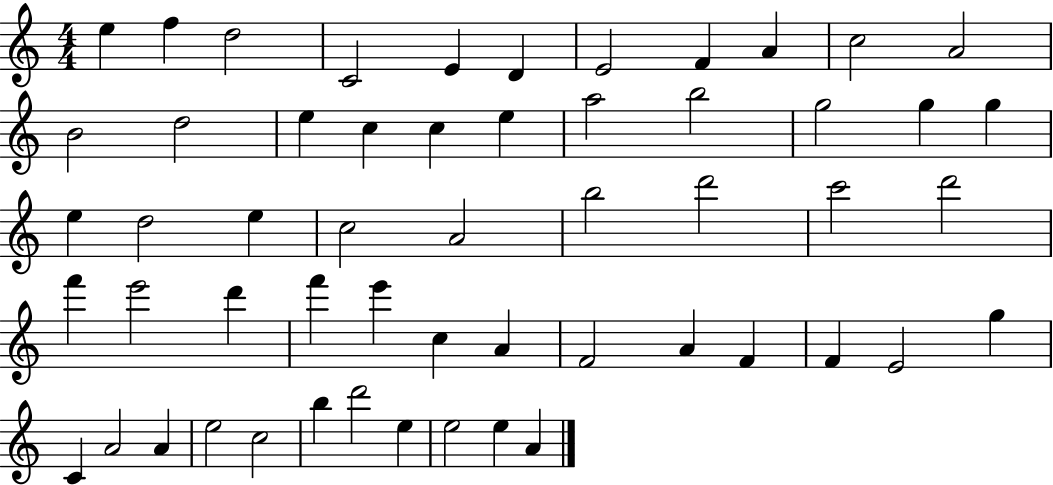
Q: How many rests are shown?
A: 0